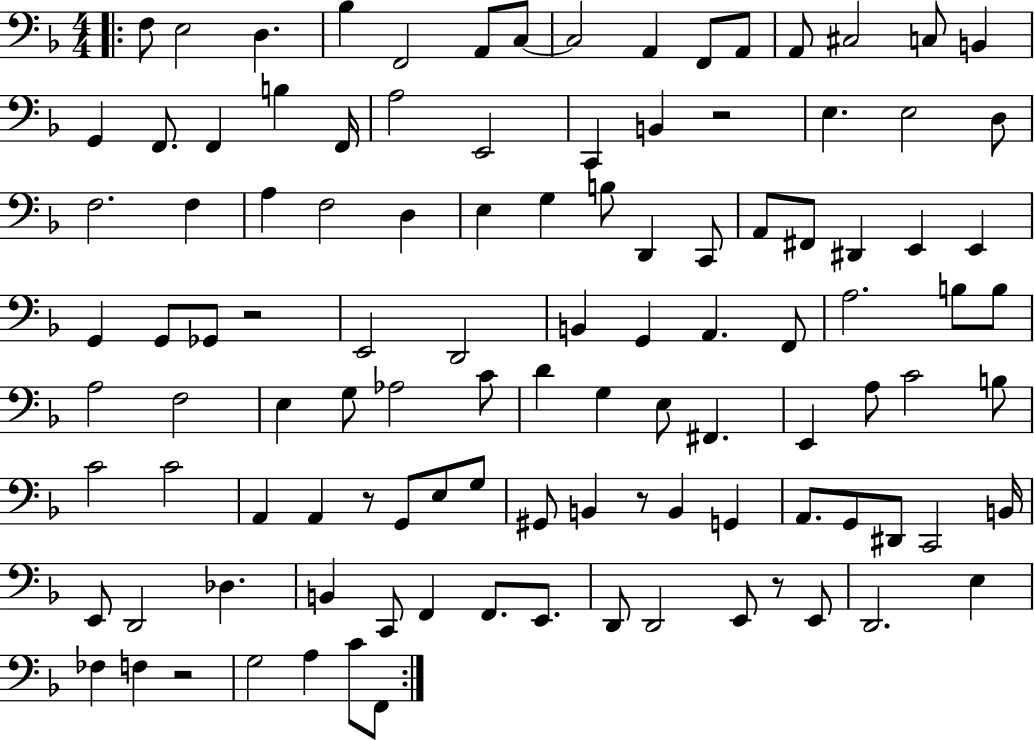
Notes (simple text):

F3/e E3/h D3/q. Bb3/q F2/h A2/e C3/e C3/h A2/q F2/e A2/e A2/e C#3/h C3/e B2/q G2/q F2/e. F2/q B3/q F2/s A3/h E2/h C2/q B2/q R/h E3/q. E3/h D3/e F3/h. F3/q A3/q F3/h D3/q E3/q G3/q B3/e D2/q C2/e A2/e F#2/e D#2/q E2/q E2/q G2/q G2/e Gb2/e R/h E2/h D2/h B2/q G2/q A2/q. F2/e A3/h. B3/e B3/e A3/h F3/h E3/q G3/e Ab3/h C4/e D4/q G3/q E3/e F#2/q. E2/q A3/e C4/h B3/e C4/h C4/h A2/q A2/q R/e G2/e E3/e G3/e G#2/e B2/q R/e B2/q G2/q A2/e. G2/e D#2/e C2/h B2/s E2/e D2/h Db3/q. B2/q C2/e F2/q F2/e. E2/e. D2/e D2/h E2/e R/e E2/e D2/h. E3/q Fb3/q F3/q R/h G3/h A3/q C4/e F2/e